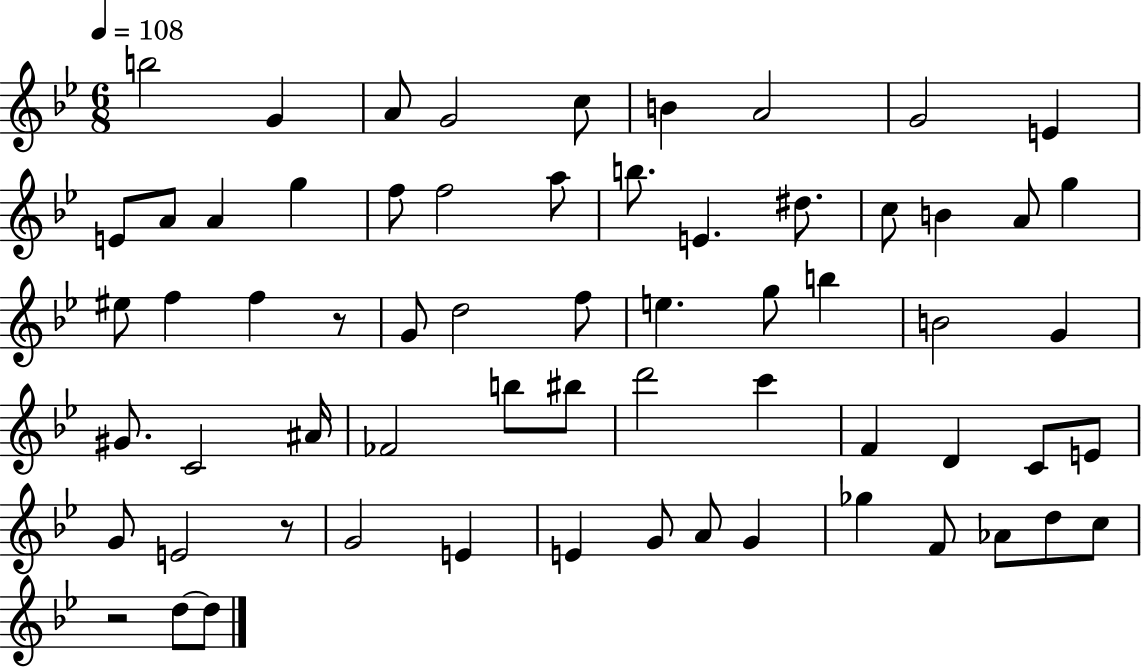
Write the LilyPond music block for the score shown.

{
  \clef treble
  \numericTimeSignature
  \time 6/8
  \key bes \major
  \tempo 4 = 108
  b''2 g'4 | a'8 g'2 c''8 | b'4 a'2 | g'2 e'4 | \break e'8 a'8 a'4 g''4 | f''8 f''2 a''8 | b''8. e'4. dis''8. | c''8 b'4 a'8 g''4 | \break eis''8 f''4 f''4 r8 | g'8 d''2 f''8 | e''4. g''8 b''4 | b'2 g'4 | \break gis'8. c'2 ais'16 | fes'2 b''8 bis''8 | d'''2 c'''4 | f'4 d'4 c'8 e'8 | \break g'8 e'2 r8 | g'2 e'4 | e'4 g'8 a'8 g'4 | ges''4 f'8 aes'8 d''8 c''8 | \break r2 d''8~ d''8 | \bar "|."
}